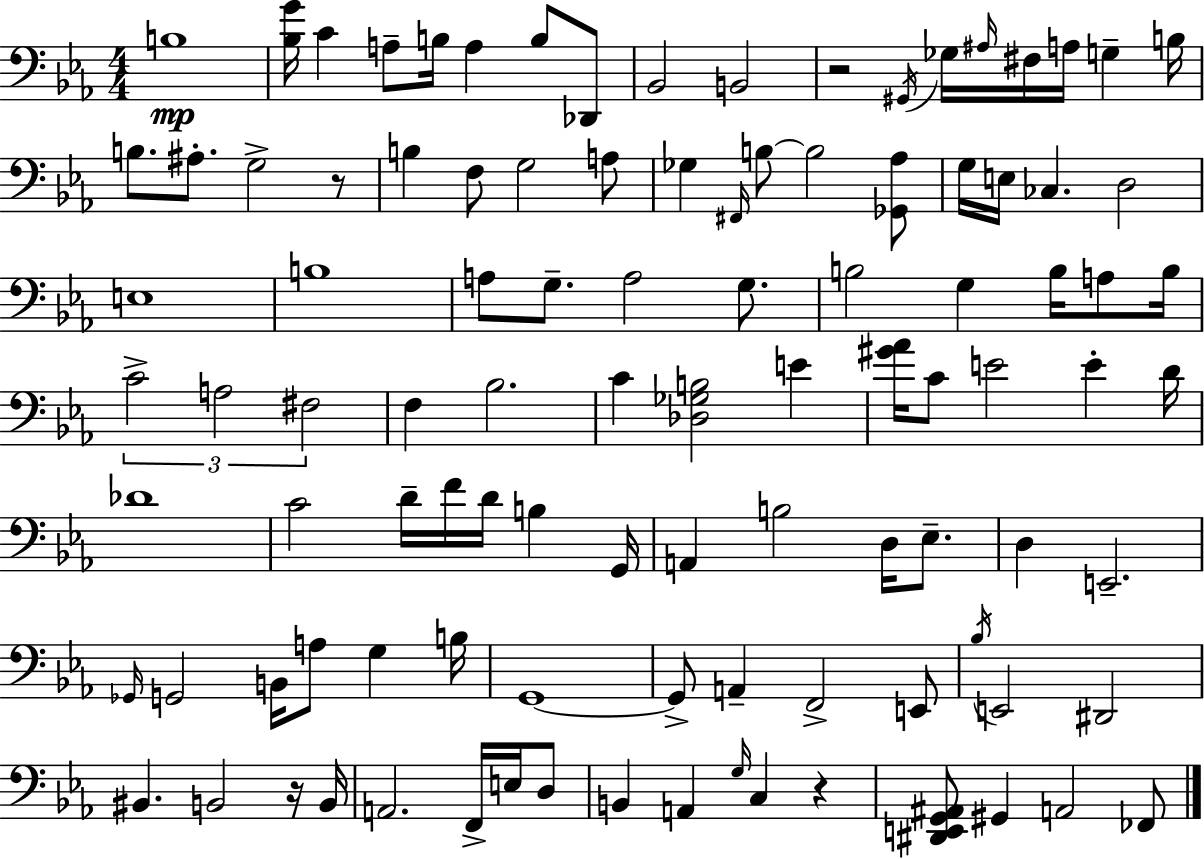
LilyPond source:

{
  \clef bass
  \numericTimeSignature
  \time 4/4
  \key ees \major
  b1\mp | <bes g'>16 c'4 a8-- b16 a4 b8 des,8 | bes,2 b,2 | r2 \acciaccatura { gis,16 } ges16 \grace { ais16 } fis16 a16 g4-- b16 | \break b8. ais8.-. g2-> r8 | b4 f8 g2 a8 | ges4 \grace { fis,16 } b8~ b2 <ges, aes>8 | g16 e16 ces4. d2 | \break e1 | b1 | a8 g8.-- a2 g8. | b2 g4 b16 a8 b16 | \break \tuplet 3/2 { c'2-> a2 fis2 } | f4 bes2. | c'4 <des ges b>2 e'4 | <gis' aes'>16 c'8 e'2 e'4-. d'16 | \break des'1 | c'2 d'16-- f'16 d'16 b4 g,16 | a,4 b2 d16 ees8.-- | d4 e,2.-- | \break \grace { ges,16 } g,2 b,16 a8 g4 b16 | g,1~ | g,8-> a,4-- f,2-> e,8 | \acciaccatura { bes16 } e,2 dis,2 | \break bis,4. b,2 r16 b,16 | a,2. f,16-> e16 d8 | b,4 a,4 \grace { g16 } c4 r4 | <dis, e, g, ais,>8 gis,4 a,2 fes,8 | \break \bar "|."
}